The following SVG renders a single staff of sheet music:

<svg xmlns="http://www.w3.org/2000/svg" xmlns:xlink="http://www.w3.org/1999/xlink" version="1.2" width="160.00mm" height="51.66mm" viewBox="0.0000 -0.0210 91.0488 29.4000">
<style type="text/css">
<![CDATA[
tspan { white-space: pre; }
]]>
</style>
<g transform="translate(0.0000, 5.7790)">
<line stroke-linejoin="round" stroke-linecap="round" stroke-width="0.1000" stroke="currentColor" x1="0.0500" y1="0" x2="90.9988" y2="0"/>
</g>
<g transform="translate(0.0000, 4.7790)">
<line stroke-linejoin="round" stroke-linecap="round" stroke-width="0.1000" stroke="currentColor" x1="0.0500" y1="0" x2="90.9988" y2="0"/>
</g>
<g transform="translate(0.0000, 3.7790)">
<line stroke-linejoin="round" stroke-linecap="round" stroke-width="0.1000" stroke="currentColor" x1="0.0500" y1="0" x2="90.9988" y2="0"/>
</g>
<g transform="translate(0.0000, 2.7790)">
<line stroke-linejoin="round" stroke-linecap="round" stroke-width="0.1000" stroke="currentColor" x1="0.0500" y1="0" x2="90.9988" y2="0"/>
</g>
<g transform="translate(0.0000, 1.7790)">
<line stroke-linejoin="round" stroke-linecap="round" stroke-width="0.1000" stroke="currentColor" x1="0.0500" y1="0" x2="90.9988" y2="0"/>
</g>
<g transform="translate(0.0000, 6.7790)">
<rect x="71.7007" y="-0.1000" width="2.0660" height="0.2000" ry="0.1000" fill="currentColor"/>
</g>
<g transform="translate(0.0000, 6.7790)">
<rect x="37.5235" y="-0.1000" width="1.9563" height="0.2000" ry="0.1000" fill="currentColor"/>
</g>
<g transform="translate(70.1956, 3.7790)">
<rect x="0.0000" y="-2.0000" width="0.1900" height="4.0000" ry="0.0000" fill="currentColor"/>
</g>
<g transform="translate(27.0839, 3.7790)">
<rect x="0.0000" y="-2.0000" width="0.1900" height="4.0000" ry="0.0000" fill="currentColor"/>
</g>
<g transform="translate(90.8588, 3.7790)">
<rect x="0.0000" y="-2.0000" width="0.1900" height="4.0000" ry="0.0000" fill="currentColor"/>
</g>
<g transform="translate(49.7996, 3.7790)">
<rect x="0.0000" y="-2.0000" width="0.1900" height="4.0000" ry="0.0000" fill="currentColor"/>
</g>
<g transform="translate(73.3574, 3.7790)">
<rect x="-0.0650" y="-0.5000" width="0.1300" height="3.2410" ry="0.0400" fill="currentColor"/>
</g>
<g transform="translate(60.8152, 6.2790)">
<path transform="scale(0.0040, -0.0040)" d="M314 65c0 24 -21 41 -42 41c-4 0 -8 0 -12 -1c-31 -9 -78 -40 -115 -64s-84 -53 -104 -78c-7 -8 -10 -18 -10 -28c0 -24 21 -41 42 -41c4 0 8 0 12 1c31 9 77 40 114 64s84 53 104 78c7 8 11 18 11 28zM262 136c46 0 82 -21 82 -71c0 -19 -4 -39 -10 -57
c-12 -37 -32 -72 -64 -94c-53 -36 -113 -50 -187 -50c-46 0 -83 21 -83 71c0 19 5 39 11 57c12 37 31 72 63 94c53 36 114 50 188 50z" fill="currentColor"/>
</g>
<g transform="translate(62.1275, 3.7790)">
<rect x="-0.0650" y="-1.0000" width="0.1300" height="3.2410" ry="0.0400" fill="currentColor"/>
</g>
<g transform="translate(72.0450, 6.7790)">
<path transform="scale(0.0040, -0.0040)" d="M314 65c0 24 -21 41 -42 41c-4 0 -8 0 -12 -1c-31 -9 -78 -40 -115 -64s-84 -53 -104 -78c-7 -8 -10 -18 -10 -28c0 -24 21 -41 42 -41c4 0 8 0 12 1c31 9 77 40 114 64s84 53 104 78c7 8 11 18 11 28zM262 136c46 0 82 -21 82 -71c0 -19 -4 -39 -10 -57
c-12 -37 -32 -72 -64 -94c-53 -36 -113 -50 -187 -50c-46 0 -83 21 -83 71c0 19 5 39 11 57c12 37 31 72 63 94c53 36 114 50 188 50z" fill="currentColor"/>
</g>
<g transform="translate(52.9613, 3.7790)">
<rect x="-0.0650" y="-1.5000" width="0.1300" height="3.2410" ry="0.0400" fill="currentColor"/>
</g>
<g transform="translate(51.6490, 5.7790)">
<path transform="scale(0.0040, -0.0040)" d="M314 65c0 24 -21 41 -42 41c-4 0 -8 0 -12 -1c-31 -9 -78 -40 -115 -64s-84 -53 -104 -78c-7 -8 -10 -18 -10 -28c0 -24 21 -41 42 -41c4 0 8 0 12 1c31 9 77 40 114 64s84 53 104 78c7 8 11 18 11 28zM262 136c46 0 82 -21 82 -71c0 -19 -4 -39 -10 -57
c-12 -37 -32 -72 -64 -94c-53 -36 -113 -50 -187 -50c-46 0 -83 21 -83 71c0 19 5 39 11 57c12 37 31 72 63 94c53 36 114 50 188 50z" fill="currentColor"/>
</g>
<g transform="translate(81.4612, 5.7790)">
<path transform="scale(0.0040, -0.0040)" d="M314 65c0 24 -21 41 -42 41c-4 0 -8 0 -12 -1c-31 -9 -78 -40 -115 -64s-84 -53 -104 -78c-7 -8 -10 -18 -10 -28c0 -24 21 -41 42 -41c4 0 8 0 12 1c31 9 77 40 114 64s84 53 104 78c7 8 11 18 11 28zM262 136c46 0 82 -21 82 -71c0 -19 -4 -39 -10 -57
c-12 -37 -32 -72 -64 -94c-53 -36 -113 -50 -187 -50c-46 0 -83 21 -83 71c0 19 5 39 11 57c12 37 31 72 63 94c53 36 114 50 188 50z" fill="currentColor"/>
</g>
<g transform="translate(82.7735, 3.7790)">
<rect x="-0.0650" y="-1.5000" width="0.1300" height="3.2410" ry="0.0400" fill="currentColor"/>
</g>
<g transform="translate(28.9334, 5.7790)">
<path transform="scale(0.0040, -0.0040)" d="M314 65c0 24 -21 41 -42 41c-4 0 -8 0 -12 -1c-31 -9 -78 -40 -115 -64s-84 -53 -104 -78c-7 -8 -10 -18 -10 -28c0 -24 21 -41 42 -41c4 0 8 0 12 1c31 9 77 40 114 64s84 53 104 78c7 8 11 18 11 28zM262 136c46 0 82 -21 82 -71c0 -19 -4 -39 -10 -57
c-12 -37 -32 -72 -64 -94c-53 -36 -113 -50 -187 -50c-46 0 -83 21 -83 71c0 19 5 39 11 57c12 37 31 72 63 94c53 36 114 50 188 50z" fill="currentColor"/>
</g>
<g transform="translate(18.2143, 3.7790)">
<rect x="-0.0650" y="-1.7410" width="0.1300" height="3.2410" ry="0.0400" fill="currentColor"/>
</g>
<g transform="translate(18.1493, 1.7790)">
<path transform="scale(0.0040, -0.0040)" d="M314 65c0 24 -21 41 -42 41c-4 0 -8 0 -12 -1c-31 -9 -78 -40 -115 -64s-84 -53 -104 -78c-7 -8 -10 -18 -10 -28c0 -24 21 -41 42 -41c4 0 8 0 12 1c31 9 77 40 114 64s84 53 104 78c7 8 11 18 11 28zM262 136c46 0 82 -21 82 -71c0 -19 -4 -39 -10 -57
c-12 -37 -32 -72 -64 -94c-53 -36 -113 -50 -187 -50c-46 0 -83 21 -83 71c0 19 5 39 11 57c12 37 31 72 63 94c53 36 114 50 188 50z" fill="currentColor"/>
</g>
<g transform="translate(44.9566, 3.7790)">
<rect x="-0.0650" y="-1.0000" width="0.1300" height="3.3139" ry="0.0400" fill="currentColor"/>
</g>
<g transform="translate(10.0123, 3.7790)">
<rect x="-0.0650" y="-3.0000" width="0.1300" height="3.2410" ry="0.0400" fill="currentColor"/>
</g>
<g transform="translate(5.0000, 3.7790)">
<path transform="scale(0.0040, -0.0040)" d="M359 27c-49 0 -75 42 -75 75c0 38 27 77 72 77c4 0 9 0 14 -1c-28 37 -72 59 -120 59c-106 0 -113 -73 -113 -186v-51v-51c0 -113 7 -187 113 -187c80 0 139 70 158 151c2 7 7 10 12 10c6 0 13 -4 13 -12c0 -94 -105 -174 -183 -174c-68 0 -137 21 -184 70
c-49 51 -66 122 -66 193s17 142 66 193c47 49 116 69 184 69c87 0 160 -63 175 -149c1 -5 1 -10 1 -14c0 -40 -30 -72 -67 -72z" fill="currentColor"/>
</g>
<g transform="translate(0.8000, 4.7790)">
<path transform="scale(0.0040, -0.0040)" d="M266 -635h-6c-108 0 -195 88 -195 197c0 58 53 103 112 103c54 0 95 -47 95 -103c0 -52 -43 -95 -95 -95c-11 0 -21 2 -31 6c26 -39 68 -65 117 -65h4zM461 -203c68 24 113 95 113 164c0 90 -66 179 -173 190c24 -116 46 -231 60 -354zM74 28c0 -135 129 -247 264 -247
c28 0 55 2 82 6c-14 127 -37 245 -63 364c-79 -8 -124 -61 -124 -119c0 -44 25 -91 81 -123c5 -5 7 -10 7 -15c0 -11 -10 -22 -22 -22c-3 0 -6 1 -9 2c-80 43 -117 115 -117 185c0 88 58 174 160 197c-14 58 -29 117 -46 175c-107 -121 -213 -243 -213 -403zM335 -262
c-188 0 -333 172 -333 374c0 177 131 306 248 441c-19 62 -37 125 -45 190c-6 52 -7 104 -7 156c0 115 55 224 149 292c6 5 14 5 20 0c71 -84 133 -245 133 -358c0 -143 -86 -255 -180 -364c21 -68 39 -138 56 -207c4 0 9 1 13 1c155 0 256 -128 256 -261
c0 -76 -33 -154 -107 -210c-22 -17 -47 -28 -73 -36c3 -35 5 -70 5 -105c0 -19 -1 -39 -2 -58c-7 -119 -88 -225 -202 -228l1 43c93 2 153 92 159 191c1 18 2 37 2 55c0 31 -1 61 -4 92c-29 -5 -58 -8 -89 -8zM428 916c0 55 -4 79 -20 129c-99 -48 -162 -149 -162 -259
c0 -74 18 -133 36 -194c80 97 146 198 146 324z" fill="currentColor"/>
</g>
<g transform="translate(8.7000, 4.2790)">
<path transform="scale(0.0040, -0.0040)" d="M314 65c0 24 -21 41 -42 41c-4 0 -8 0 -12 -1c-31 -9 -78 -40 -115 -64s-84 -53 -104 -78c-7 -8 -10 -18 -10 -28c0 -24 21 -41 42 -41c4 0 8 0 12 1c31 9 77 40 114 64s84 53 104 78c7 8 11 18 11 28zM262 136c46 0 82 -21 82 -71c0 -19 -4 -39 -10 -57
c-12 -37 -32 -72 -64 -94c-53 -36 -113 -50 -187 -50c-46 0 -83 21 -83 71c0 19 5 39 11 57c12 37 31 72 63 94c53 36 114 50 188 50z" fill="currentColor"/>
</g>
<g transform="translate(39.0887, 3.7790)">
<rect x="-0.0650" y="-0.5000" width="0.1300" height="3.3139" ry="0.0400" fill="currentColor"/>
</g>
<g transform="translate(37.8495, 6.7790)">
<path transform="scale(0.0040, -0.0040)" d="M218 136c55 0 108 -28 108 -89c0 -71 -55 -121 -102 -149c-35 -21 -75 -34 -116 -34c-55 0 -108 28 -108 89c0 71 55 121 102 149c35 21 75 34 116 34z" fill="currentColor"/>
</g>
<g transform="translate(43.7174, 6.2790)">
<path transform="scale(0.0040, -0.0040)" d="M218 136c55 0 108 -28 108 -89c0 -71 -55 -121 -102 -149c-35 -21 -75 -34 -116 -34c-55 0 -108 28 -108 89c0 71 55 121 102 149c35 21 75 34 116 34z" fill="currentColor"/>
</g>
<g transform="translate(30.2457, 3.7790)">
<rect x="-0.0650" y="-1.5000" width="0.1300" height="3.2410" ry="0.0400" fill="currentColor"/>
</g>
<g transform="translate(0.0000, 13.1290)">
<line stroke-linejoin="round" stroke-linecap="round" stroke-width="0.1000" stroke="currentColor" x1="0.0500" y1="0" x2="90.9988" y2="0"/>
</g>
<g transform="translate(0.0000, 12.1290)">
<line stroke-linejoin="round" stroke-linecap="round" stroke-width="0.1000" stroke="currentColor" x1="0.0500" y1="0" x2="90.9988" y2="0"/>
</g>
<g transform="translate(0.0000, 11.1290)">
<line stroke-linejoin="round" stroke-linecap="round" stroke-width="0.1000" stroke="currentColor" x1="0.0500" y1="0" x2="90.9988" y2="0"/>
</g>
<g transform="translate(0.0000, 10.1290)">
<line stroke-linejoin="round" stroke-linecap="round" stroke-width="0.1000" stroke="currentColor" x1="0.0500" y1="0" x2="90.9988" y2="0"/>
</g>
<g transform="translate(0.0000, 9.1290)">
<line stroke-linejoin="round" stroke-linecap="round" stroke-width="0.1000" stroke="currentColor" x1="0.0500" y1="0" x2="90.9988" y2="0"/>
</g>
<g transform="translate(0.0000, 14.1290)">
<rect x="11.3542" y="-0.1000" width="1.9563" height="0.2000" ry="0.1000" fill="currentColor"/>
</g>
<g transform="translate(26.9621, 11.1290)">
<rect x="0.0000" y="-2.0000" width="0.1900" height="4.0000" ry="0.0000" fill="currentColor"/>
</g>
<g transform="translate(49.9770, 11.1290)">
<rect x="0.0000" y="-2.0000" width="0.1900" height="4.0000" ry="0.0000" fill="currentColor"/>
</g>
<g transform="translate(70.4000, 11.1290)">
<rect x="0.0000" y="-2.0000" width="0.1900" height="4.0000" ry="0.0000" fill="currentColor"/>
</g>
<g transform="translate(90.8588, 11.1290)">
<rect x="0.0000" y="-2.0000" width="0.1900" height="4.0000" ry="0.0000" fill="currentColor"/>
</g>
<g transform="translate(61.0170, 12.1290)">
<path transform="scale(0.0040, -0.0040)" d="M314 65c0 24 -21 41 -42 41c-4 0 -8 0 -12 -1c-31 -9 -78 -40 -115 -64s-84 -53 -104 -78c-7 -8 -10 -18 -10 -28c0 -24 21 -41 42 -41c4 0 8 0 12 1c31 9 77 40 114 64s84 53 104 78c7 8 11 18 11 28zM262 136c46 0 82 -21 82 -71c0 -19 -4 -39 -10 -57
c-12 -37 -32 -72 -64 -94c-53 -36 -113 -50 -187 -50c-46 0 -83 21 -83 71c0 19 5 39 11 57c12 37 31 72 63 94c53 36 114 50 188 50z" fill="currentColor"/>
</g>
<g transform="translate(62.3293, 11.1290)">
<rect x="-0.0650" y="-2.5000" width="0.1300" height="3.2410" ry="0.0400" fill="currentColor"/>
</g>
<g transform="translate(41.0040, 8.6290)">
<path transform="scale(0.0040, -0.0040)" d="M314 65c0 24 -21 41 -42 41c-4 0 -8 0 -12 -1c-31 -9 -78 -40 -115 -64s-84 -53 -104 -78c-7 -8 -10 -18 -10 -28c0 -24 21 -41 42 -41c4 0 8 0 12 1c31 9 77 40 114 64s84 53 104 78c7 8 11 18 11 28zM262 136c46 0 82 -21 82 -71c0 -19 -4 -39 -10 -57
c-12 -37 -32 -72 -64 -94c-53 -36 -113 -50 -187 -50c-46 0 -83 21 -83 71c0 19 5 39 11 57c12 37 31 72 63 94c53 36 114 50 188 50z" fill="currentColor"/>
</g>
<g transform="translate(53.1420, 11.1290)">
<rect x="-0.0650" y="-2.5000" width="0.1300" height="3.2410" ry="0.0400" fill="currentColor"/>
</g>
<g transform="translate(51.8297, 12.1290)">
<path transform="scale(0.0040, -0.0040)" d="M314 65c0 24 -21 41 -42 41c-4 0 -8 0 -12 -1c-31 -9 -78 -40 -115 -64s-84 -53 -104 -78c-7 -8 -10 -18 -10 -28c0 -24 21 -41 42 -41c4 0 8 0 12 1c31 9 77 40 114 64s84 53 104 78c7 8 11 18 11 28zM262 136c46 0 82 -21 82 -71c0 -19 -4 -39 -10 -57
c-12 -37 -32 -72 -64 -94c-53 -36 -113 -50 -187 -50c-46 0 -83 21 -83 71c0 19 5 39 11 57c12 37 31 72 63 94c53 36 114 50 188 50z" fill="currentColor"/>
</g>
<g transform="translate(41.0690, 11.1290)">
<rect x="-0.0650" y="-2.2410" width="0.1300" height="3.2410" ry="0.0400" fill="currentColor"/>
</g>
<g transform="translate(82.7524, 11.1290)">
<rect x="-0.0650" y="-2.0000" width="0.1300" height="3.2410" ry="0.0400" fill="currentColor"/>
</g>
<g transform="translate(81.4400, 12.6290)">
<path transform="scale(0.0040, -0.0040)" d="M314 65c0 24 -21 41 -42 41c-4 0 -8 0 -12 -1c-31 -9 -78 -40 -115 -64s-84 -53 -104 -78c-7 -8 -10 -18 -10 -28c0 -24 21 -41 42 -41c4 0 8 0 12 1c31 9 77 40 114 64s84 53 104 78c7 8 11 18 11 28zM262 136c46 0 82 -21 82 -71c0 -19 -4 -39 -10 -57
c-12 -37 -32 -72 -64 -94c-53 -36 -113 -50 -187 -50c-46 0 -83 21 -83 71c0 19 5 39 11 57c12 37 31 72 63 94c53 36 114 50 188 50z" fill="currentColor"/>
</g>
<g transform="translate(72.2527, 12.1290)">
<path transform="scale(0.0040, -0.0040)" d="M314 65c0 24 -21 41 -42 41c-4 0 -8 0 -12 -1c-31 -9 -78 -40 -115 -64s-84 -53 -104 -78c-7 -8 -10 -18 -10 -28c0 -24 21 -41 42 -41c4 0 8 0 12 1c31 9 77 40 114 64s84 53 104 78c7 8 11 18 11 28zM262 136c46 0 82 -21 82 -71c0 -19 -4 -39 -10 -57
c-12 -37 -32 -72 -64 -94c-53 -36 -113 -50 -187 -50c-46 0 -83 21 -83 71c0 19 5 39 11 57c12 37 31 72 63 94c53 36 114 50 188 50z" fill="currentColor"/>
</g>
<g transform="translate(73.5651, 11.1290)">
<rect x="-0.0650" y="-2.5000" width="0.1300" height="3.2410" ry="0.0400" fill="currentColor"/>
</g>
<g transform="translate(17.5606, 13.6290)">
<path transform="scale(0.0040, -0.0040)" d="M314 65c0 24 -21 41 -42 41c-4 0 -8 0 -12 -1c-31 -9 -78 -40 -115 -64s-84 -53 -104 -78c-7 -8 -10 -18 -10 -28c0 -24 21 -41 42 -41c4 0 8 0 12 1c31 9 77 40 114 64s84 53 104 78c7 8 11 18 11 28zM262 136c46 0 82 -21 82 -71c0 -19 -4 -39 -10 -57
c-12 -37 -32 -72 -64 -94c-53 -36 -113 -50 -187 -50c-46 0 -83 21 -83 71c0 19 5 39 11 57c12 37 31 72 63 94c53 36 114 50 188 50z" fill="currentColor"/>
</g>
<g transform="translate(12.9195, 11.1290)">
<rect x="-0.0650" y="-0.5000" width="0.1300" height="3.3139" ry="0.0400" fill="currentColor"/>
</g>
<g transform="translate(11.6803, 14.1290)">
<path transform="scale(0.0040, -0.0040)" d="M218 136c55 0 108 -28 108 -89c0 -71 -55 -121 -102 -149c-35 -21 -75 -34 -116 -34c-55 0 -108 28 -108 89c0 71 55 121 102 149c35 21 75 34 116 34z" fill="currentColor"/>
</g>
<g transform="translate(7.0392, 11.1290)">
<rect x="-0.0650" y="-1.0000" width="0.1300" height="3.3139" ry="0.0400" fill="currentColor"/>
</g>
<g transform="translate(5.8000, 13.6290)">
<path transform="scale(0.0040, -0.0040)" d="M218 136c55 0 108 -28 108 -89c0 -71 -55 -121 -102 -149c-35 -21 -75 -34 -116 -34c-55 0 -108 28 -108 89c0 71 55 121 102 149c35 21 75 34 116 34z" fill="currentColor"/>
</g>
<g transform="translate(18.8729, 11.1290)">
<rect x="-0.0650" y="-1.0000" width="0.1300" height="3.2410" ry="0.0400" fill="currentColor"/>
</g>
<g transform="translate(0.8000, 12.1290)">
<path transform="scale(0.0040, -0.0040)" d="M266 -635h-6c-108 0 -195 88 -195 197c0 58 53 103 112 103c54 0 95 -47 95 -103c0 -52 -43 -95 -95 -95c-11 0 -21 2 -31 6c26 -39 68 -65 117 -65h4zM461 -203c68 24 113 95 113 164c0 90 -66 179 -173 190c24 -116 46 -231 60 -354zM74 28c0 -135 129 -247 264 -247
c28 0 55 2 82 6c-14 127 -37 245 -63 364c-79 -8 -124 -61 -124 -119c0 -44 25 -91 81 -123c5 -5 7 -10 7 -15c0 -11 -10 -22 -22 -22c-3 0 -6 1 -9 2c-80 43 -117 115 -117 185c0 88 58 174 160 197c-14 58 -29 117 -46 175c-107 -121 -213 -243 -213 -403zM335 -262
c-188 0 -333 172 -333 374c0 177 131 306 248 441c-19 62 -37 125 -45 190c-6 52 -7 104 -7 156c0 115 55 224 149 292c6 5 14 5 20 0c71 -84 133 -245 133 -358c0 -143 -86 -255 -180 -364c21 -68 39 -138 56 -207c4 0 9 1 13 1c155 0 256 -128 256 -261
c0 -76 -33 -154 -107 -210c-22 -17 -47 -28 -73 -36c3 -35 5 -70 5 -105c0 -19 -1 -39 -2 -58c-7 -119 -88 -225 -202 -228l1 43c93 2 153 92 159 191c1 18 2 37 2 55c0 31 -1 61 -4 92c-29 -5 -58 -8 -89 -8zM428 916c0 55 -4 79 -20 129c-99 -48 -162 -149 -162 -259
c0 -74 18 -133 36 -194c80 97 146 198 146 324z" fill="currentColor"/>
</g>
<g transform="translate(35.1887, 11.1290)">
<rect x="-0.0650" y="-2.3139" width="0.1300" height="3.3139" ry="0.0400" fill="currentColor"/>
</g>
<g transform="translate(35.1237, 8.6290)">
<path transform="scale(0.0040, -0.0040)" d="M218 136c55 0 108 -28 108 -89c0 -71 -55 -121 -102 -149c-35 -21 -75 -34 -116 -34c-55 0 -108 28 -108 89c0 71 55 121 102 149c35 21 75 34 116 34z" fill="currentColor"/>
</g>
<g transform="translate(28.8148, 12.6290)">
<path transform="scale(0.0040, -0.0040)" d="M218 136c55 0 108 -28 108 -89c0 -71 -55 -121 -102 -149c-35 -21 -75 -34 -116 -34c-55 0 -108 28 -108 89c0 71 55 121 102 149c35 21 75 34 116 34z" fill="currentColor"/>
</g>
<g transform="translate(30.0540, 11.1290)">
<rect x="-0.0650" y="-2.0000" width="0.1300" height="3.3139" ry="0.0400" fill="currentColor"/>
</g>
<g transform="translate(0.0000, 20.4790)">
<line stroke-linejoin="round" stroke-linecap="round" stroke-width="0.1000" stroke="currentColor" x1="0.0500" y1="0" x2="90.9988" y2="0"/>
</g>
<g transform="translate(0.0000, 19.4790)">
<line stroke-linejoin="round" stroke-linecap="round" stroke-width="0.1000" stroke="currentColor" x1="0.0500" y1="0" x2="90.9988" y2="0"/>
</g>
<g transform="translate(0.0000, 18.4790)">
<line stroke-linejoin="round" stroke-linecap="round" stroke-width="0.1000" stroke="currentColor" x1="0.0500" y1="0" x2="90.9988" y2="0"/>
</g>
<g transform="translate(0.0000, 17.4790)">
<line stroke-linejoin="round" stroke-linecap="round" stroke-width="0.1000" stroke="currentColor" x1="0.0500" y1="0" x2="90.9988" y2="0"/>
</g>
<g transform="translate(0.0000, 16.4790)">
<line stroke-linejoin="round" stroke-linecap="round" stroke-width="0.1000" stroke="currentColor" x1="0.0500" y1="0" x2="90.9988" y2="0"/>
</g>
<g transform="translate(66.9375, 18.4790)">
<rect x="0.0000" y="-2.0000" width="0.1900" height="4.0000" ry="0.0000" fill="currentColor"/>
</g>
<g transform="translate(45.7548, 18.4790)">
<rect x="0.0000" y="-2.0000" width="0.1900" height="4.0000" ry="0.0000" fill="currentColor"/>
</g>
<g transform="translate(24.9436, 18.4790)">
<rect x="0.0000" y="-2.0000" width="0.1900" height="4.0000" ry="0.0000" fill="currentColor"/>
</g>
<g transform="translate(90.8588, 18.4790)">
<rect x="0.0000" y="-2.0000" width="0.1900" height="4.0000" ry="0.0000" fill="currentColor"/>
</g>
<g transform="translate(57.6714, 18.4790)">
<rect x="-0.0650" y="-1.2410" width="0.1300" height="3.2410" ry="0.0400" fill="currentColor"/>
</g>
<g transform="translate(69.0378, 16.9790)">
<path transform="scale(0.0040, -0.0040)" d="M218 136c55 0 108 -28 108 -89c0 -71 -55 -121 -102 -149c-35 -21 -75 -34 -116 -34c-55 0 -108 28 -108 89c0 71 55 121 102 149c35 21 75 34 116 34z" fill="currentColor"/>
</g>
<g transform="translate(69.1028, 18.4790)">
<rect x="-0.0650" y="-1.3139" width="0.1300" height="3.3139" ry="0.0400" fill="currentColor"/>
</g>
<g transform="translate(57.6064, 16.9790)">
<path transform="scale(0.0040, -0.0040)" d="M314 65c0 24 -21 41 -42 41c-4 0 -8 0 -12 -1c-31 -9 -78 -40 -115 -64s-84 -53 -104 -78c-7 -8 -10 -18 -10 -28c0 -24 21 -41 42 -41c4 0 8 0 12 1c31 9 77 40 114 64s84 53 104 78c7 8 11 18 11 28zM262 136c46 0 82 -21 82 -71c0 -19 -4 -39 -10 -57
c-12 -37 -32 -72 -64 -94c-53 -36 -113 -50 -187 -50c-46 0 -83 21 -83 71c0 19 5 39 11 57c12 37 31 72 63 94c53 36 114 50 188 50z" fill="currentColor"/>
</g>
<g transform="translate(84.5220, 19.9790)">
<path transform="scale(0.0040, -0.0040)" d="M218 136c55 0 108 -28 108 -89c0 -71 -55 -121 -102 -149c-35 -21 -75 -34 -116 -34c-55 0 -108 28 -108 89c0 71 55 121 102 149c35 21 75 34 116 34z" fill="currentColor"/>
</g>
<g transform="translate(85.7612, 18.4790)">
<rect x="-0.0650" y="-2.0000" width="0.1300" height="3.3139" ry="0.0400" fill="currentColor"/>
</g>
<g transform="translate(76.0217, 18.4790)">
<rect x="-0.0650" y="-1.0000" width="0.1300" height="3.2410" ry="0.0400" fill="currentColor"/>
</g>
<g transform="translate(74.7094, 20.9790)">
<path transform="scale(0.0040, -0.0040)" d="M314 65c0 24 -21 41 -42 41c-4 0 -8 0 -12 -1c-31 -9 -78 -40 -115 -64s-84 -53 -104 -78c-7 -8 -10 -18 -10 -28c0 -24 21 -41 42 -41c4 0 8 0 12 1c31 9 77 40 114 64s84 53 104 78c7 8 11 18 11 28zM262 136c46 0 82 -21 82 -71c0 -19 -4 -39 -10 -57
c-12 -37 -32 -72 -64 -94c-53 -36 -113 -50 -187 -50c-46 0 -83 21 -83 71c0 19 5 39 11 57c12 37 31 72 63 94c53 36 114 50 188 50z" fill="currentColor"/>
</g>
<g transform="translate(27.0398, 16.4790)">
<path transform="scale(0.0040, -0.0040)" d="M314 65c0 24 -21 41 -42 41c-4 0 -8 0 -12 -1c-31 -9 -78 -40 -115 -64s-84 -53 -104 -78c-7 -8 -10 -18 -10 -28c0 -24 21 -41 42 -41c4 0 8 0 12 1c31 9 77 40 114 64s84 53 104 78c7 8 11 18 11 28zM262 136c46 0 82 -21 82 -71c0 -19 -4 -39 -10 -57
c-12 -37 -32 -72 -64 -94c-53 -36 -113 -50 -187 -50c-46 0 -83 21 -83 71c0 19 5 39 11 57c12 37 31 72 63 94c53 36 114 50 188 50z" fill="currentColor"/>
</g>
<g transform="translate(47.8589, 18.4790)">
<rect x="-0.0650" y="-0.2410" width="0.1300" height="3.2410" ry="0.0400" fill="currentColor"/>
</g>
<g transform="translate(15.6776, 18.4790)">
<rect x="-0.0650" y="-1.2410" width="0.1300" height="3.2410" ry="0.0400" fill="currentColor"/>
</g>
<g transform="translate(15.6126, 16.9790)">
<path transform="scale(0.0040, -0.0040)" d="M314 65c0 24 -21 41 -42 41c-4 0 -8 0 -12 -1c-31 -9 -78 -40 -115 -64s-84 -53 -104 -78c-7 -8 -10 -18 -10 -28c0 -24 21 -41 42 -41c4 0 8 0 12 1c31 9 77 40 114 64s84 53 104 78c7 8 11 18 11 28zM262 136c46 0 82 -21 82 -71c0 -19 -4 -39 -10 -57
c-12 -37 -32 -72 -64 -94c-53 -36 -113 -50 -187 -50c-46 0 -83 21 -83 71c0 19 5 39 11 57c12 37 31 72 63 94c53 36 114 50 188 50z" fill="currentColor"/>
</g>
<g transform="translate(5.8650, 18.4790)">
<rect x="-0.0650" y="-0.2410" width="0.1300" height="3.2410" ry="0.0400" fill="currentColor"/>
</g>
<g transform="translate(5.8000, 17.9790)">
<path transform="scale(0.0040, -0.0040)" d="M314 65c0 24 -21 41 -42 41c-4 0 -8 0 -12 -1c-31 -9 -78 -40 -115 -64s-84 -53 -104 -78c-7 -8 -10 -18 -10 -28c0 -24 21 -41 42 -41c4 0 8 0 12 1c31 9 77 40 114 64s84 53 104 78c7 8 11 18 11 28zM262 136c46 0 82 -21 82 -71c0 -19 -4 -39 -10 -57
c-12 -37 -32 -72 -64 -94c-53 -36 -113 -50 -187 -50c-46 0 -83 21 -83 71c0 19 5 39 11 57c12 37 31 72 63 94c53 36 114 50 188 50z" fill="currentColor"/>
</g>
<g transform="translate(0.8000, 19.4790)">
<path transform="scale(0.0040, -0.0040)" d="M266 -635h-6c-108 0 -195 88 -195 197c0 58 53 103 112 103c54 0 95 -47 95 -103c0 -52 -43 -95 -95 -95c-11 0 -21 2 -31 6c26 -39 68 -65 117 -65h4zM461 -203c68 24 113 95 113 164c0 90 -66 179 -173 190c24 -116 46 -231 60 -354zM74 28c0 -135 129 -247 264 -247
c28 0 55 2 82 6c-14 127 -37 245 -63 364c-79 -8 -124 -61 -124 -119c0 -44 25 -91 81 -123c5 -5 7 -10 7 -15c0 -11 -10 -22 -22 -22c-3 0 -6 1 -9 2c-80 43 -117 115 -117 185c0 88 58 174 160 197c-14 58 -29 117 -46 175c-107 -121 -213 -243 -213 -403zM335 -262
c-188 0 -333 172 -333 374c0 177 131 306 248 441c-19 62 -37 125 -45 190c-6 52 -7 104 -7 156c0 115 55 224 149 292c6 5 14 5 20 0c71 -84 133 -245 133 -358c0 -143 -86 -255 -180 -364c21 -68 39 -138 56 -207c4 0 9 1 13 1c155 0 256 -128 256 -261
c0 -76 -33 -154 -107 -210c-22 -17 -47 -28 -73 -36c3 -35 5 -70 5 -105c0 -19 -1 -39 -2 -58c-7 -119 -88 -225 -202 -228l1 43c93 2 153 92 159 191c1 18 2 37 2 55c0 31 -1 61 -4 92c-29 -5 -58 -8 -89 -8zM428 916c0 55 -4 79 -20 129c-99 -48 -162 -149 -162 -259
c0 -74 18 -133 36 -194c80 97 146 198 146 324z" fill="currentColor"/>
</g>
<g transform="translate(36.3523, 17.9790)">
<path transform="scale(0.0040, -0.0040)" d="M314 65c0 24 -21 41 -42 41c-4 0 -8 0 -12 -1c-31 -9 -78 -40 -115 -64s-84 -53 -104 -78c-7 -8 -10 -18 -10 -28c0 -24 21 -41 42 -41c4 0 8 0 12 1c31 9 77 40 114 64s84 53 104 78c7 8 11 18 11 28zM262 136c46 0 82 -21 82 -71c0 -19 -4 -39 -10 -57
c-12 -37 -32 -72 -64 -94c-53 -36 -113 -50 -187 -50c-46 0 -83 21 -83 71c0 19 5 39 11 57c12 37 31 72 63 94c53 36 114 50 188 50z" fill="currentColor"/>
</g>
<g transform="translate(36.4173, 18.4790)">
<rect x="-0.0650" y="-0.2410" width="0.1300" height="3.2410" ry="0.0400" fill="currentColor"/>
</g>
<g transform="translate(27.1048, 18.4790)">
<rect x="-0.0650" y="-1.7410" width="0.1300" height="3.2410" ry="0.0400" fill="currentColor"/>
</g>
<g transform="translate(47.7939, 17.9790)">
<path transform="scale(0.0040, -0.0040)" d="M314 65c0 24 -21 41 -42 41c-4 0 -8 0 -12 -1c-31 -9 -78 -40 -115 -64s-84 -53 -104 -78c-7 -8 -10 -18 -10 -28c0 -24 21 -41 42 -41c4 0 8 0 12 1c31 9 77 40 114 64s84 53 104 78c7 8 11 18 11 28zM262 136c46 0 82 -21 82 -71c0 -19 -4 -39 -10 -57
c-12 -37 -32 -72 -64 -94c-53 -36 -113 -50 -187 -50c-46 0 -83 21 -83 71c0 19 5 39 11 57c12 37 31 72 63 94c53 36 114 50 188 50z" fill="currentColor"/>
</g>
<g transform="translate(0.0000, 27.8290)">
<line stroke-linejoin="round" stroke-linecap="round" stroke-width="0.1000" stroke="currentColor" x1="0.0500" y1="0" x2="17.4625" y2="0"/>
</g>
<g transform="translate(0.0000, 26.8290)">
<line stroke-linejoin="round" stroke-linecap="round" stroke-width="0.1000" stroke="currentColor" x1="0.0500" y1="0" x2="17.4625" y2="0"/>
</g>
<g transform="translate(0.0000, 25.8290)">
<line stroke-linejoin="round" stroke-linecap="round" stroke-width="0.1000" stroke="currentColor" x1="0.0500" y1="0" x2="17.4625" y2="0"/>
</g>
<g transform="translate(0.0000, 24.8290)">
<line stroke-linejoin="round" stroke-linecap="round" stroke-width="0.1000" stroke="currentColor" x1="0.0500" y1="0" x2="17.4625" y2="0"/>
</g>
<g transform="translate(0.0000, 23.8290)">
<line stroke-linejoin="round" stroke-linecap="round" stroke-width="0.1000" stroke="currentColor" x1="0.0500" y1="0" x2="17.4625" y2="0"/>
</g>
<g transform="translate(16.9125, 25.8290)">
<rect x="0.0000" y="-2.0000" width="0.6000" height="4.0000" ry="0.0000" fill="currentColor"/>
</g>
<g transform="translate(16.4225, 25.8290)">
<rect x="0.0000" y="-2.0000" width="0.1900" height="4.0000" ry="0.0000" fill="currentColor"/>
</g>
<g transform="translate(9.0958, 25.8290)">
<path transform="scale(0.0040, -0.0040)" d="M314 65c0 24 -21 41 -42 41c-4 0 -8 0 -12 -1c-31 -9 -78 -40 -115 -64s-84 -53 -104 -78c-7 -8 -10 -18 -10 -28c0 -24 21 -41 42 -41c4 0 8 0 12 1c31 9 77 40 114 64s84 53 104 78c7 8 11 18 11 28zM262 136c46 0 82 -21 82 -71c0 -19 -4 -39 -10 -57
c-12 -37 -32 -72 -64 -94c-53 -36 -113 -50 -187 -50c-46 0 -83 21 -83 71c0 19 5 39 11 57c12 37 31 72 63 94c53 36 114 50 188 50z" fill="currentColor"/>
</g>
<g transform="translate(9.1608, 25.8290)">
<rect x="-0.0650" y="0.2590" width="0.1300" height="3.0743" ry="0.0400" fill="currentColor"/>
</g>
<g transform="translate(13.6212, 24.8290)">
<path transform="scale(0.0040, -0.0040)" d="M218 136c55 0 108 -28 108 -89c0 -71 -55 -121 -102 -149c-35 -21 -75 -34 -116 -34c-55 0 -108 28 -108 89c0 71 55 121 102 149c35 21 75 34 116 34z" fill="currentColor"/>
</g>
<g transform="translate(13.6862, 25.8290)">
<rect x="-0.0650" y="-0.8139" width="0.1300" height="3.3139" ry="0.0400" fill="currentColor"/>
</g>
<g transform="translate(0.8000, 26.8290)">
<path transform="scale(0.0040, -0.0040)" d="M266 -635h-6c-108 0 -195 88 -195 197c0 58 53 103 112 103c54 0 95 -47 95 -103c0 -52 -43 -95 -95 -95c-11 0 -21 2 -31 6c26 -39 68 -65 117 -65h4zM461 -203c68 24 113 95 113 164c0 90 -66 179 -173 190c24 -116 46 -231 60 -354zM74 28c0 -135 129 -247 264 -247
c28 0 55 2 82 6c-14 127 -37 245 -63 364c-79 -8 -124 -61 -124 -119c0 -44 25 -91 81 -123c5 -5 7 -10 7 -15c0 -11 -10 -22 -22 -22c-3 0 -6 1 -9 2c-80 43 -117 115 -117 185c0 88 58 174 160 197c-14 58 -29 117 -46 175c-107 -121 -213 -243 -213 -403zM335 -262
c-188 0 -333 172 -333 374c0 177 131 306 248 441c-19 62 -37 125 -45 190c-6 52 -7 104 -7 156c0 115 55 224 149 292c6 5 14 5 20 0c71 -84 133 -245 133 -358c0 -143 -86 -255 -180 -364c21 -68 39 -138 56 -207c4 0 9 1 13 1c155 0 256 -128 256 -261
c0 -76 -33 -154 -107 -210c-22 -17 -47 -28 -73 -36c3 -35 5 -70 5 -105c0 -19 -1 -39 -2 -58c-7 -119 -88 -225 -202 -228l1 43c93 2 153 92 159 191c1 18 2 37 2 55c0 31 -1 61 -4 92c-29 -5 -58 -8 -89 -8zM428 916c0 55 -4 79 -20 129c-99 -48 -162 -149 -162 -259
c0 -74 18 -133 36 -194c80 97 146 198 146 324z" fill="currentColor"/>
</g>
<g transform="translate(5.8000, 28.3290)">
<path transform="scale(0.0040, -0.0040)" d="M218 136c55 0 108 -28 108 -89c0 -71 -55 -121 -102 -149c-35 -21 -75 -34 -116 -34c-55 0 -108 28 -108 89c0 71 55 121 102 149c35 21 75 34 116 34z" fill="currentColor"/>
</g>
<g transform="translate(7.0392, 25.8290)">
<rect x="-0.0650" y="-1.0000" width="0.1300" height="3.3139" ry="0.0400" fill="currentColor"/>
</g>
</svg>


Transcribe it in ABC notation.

X:1
T:
M:C
L:1/8
K:C
A4 f4 | E4 C2 D2 | E4 D4 | C4 E4 |
D2 C2 D4 | F2 g2 g4 | G4 G4 | G4 F4 |
c4 e4 | f4 c4 | c4 e4 | e2 D4 F2 |
D2 B4 d2 |]